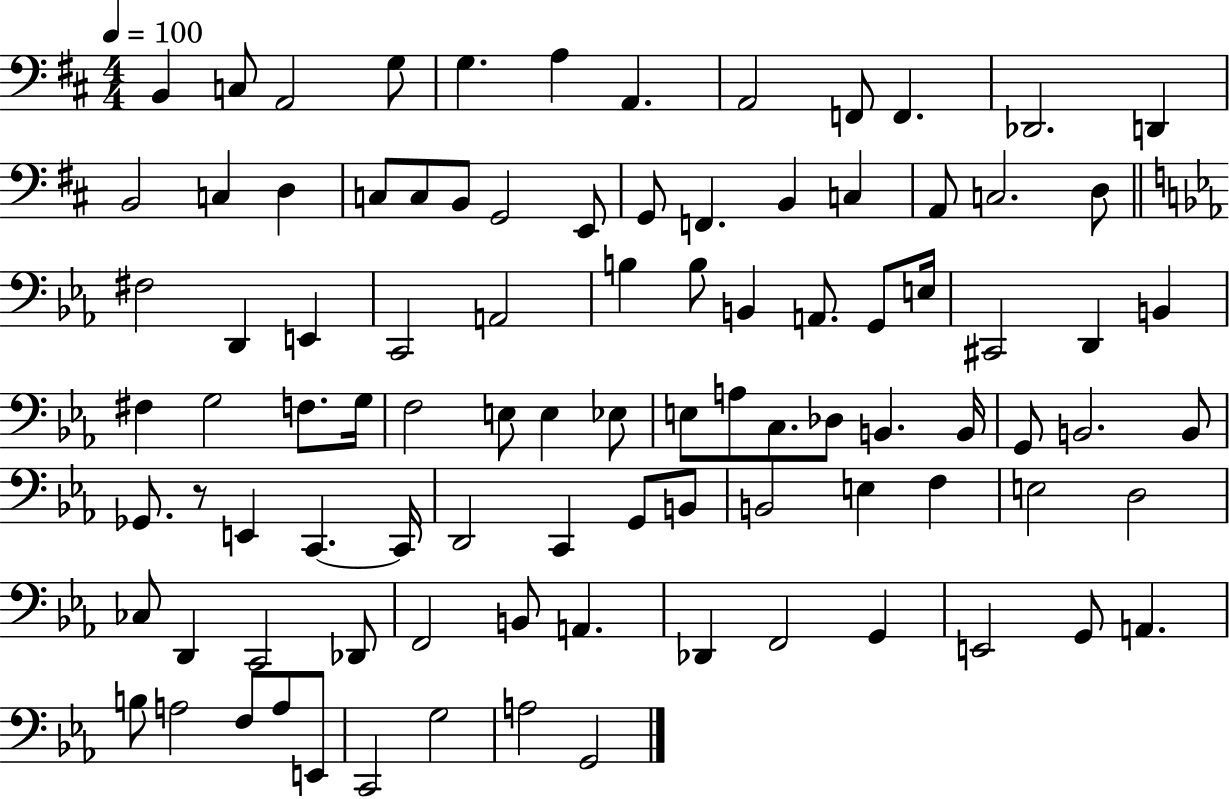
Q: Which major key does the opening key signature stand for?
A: D major